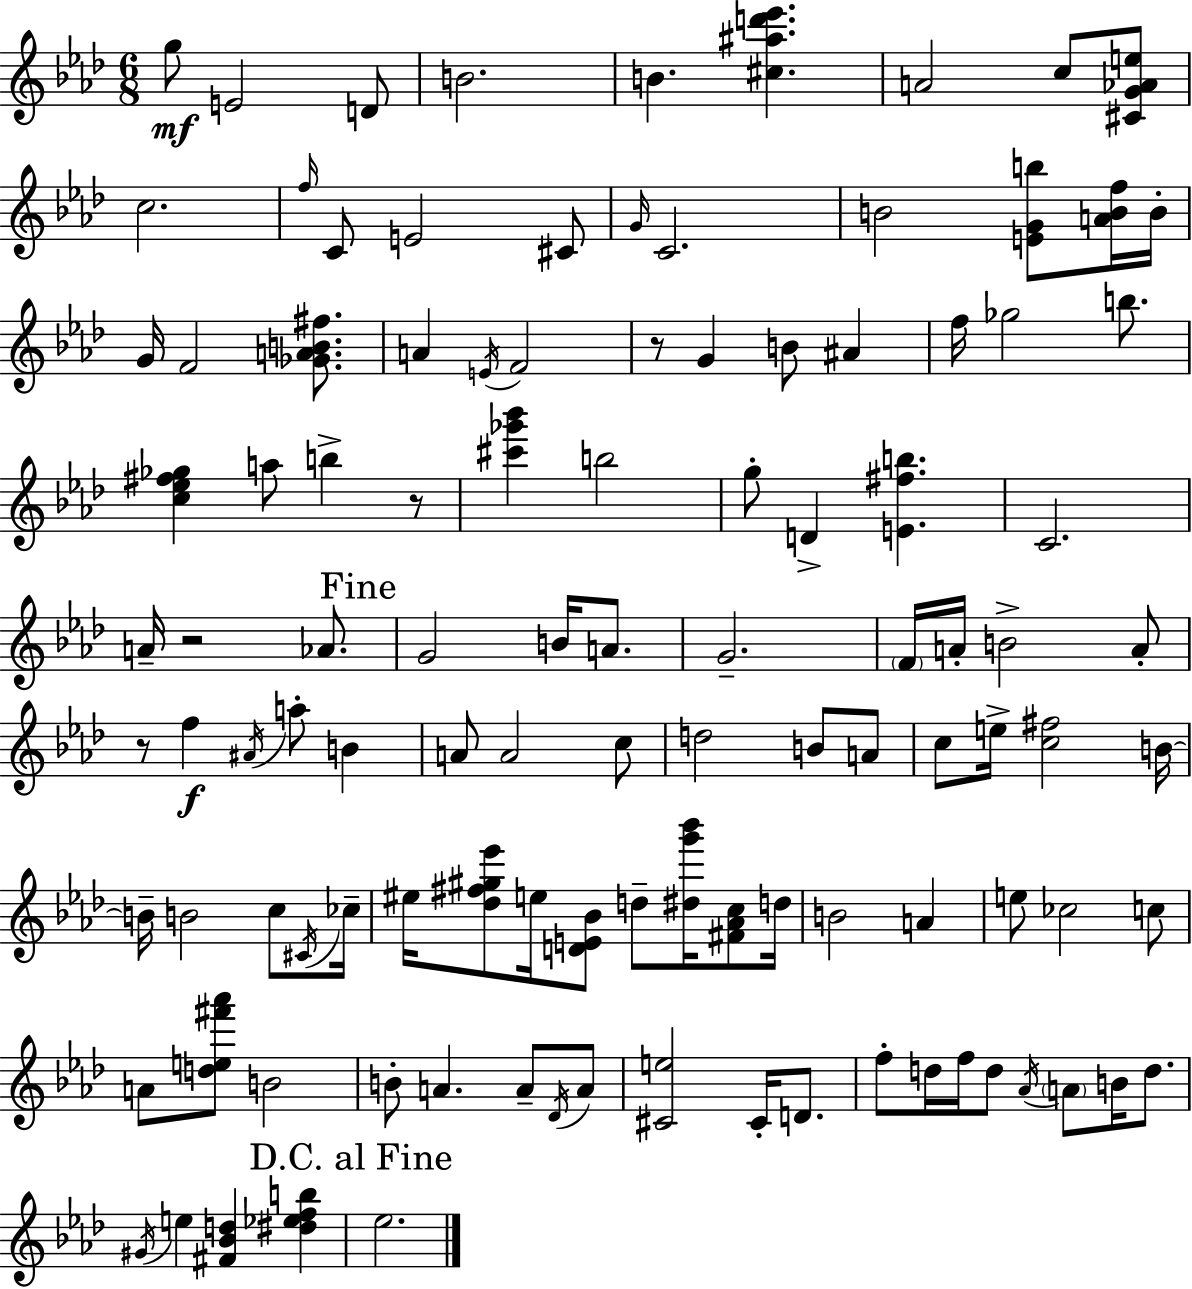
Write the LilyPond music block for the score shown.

{
  \clef treble
  \numericTimeSignature
  \time 6/8
  \key f \minor
  g''8\mf e'2 d'8 | b'2. | b'4. <cis'' ais'' d''' ees'''>4. | a'2 c''8 <cis' g' aes' e''>8 | \break c''2. | \grace { f''16 } c'8 e'2 cis'8 | \grace { g'16 } c'2. | b'2 <e' g' b''>8 <a' b' f''>16 b'16-. | \break g'16 f'2 <ges' a' b' fis''>8. | a'4 \acciaccatura { e'16 } f'2 | r8 g'4 b'8 ais'4 | f''16 ges''2 b''8. | \break <c'' ees'' fis'' ges''>4 a''8 b''4-> r8 | <cis''' ges''' bes'''>4 b''2 | g''8-. d'4-> <e' fis'' b''>4. | c'2. | \break a'16-- r2 aes'8. | \once \override Score.RehearsalMark.break-visibility = #begin-of-line-invisible \once \override Score.RehearsalMark.self-alignment-X = #RIGHT \mark "Fine" g'2 b'16 a'8. | g'2.-- | \parenthesize f'16 a'16-. b'2-> a'8-. | \break r8 f''4\f \acciaccatura { ais'16 } a''8-. b'4 | a'8 a'2 c''8 | d''2 b'8 a'8 | c''8 e''16-> <c'' fis''>2 b'16~ | \break b'16-- b'2 c''8 \acciaccatura { cis'16 } ces''16-- | eis''16 <des'' fis'' gis'' ees'''>8 e''16 <d' e' bes'>8 d''8-- <dis'' g''' bes'''>16 <fis' aes' c''>8 d''16 | b'2 a'4 | e''8 ces''2 c''8 | \break a'8 <d'' e'' fis''' aes'''>8 b'2 | b'8-. a'4. a'8-- \acciaccatura { des'16 } a'8 | <cis' e''>2 cis'16-. d'8. | f''8-. d''16 f''16 d''8 \acciaccatura { aes'16 } \parenthesize a'8 b'16 d''8. | \break \acciaccatura { gis'16 } e''4 <fis' bes' d''>4 <dis'' ees'' f'' b''>4 | ees''2. | \once \override Score.RehearsalMark.break-visibility = #begin-of-line-invisible \once \override Score.RehearsalMark.self-alignment-X = #RIGHT \mark "D.C. al Fine" \bar "|."
}